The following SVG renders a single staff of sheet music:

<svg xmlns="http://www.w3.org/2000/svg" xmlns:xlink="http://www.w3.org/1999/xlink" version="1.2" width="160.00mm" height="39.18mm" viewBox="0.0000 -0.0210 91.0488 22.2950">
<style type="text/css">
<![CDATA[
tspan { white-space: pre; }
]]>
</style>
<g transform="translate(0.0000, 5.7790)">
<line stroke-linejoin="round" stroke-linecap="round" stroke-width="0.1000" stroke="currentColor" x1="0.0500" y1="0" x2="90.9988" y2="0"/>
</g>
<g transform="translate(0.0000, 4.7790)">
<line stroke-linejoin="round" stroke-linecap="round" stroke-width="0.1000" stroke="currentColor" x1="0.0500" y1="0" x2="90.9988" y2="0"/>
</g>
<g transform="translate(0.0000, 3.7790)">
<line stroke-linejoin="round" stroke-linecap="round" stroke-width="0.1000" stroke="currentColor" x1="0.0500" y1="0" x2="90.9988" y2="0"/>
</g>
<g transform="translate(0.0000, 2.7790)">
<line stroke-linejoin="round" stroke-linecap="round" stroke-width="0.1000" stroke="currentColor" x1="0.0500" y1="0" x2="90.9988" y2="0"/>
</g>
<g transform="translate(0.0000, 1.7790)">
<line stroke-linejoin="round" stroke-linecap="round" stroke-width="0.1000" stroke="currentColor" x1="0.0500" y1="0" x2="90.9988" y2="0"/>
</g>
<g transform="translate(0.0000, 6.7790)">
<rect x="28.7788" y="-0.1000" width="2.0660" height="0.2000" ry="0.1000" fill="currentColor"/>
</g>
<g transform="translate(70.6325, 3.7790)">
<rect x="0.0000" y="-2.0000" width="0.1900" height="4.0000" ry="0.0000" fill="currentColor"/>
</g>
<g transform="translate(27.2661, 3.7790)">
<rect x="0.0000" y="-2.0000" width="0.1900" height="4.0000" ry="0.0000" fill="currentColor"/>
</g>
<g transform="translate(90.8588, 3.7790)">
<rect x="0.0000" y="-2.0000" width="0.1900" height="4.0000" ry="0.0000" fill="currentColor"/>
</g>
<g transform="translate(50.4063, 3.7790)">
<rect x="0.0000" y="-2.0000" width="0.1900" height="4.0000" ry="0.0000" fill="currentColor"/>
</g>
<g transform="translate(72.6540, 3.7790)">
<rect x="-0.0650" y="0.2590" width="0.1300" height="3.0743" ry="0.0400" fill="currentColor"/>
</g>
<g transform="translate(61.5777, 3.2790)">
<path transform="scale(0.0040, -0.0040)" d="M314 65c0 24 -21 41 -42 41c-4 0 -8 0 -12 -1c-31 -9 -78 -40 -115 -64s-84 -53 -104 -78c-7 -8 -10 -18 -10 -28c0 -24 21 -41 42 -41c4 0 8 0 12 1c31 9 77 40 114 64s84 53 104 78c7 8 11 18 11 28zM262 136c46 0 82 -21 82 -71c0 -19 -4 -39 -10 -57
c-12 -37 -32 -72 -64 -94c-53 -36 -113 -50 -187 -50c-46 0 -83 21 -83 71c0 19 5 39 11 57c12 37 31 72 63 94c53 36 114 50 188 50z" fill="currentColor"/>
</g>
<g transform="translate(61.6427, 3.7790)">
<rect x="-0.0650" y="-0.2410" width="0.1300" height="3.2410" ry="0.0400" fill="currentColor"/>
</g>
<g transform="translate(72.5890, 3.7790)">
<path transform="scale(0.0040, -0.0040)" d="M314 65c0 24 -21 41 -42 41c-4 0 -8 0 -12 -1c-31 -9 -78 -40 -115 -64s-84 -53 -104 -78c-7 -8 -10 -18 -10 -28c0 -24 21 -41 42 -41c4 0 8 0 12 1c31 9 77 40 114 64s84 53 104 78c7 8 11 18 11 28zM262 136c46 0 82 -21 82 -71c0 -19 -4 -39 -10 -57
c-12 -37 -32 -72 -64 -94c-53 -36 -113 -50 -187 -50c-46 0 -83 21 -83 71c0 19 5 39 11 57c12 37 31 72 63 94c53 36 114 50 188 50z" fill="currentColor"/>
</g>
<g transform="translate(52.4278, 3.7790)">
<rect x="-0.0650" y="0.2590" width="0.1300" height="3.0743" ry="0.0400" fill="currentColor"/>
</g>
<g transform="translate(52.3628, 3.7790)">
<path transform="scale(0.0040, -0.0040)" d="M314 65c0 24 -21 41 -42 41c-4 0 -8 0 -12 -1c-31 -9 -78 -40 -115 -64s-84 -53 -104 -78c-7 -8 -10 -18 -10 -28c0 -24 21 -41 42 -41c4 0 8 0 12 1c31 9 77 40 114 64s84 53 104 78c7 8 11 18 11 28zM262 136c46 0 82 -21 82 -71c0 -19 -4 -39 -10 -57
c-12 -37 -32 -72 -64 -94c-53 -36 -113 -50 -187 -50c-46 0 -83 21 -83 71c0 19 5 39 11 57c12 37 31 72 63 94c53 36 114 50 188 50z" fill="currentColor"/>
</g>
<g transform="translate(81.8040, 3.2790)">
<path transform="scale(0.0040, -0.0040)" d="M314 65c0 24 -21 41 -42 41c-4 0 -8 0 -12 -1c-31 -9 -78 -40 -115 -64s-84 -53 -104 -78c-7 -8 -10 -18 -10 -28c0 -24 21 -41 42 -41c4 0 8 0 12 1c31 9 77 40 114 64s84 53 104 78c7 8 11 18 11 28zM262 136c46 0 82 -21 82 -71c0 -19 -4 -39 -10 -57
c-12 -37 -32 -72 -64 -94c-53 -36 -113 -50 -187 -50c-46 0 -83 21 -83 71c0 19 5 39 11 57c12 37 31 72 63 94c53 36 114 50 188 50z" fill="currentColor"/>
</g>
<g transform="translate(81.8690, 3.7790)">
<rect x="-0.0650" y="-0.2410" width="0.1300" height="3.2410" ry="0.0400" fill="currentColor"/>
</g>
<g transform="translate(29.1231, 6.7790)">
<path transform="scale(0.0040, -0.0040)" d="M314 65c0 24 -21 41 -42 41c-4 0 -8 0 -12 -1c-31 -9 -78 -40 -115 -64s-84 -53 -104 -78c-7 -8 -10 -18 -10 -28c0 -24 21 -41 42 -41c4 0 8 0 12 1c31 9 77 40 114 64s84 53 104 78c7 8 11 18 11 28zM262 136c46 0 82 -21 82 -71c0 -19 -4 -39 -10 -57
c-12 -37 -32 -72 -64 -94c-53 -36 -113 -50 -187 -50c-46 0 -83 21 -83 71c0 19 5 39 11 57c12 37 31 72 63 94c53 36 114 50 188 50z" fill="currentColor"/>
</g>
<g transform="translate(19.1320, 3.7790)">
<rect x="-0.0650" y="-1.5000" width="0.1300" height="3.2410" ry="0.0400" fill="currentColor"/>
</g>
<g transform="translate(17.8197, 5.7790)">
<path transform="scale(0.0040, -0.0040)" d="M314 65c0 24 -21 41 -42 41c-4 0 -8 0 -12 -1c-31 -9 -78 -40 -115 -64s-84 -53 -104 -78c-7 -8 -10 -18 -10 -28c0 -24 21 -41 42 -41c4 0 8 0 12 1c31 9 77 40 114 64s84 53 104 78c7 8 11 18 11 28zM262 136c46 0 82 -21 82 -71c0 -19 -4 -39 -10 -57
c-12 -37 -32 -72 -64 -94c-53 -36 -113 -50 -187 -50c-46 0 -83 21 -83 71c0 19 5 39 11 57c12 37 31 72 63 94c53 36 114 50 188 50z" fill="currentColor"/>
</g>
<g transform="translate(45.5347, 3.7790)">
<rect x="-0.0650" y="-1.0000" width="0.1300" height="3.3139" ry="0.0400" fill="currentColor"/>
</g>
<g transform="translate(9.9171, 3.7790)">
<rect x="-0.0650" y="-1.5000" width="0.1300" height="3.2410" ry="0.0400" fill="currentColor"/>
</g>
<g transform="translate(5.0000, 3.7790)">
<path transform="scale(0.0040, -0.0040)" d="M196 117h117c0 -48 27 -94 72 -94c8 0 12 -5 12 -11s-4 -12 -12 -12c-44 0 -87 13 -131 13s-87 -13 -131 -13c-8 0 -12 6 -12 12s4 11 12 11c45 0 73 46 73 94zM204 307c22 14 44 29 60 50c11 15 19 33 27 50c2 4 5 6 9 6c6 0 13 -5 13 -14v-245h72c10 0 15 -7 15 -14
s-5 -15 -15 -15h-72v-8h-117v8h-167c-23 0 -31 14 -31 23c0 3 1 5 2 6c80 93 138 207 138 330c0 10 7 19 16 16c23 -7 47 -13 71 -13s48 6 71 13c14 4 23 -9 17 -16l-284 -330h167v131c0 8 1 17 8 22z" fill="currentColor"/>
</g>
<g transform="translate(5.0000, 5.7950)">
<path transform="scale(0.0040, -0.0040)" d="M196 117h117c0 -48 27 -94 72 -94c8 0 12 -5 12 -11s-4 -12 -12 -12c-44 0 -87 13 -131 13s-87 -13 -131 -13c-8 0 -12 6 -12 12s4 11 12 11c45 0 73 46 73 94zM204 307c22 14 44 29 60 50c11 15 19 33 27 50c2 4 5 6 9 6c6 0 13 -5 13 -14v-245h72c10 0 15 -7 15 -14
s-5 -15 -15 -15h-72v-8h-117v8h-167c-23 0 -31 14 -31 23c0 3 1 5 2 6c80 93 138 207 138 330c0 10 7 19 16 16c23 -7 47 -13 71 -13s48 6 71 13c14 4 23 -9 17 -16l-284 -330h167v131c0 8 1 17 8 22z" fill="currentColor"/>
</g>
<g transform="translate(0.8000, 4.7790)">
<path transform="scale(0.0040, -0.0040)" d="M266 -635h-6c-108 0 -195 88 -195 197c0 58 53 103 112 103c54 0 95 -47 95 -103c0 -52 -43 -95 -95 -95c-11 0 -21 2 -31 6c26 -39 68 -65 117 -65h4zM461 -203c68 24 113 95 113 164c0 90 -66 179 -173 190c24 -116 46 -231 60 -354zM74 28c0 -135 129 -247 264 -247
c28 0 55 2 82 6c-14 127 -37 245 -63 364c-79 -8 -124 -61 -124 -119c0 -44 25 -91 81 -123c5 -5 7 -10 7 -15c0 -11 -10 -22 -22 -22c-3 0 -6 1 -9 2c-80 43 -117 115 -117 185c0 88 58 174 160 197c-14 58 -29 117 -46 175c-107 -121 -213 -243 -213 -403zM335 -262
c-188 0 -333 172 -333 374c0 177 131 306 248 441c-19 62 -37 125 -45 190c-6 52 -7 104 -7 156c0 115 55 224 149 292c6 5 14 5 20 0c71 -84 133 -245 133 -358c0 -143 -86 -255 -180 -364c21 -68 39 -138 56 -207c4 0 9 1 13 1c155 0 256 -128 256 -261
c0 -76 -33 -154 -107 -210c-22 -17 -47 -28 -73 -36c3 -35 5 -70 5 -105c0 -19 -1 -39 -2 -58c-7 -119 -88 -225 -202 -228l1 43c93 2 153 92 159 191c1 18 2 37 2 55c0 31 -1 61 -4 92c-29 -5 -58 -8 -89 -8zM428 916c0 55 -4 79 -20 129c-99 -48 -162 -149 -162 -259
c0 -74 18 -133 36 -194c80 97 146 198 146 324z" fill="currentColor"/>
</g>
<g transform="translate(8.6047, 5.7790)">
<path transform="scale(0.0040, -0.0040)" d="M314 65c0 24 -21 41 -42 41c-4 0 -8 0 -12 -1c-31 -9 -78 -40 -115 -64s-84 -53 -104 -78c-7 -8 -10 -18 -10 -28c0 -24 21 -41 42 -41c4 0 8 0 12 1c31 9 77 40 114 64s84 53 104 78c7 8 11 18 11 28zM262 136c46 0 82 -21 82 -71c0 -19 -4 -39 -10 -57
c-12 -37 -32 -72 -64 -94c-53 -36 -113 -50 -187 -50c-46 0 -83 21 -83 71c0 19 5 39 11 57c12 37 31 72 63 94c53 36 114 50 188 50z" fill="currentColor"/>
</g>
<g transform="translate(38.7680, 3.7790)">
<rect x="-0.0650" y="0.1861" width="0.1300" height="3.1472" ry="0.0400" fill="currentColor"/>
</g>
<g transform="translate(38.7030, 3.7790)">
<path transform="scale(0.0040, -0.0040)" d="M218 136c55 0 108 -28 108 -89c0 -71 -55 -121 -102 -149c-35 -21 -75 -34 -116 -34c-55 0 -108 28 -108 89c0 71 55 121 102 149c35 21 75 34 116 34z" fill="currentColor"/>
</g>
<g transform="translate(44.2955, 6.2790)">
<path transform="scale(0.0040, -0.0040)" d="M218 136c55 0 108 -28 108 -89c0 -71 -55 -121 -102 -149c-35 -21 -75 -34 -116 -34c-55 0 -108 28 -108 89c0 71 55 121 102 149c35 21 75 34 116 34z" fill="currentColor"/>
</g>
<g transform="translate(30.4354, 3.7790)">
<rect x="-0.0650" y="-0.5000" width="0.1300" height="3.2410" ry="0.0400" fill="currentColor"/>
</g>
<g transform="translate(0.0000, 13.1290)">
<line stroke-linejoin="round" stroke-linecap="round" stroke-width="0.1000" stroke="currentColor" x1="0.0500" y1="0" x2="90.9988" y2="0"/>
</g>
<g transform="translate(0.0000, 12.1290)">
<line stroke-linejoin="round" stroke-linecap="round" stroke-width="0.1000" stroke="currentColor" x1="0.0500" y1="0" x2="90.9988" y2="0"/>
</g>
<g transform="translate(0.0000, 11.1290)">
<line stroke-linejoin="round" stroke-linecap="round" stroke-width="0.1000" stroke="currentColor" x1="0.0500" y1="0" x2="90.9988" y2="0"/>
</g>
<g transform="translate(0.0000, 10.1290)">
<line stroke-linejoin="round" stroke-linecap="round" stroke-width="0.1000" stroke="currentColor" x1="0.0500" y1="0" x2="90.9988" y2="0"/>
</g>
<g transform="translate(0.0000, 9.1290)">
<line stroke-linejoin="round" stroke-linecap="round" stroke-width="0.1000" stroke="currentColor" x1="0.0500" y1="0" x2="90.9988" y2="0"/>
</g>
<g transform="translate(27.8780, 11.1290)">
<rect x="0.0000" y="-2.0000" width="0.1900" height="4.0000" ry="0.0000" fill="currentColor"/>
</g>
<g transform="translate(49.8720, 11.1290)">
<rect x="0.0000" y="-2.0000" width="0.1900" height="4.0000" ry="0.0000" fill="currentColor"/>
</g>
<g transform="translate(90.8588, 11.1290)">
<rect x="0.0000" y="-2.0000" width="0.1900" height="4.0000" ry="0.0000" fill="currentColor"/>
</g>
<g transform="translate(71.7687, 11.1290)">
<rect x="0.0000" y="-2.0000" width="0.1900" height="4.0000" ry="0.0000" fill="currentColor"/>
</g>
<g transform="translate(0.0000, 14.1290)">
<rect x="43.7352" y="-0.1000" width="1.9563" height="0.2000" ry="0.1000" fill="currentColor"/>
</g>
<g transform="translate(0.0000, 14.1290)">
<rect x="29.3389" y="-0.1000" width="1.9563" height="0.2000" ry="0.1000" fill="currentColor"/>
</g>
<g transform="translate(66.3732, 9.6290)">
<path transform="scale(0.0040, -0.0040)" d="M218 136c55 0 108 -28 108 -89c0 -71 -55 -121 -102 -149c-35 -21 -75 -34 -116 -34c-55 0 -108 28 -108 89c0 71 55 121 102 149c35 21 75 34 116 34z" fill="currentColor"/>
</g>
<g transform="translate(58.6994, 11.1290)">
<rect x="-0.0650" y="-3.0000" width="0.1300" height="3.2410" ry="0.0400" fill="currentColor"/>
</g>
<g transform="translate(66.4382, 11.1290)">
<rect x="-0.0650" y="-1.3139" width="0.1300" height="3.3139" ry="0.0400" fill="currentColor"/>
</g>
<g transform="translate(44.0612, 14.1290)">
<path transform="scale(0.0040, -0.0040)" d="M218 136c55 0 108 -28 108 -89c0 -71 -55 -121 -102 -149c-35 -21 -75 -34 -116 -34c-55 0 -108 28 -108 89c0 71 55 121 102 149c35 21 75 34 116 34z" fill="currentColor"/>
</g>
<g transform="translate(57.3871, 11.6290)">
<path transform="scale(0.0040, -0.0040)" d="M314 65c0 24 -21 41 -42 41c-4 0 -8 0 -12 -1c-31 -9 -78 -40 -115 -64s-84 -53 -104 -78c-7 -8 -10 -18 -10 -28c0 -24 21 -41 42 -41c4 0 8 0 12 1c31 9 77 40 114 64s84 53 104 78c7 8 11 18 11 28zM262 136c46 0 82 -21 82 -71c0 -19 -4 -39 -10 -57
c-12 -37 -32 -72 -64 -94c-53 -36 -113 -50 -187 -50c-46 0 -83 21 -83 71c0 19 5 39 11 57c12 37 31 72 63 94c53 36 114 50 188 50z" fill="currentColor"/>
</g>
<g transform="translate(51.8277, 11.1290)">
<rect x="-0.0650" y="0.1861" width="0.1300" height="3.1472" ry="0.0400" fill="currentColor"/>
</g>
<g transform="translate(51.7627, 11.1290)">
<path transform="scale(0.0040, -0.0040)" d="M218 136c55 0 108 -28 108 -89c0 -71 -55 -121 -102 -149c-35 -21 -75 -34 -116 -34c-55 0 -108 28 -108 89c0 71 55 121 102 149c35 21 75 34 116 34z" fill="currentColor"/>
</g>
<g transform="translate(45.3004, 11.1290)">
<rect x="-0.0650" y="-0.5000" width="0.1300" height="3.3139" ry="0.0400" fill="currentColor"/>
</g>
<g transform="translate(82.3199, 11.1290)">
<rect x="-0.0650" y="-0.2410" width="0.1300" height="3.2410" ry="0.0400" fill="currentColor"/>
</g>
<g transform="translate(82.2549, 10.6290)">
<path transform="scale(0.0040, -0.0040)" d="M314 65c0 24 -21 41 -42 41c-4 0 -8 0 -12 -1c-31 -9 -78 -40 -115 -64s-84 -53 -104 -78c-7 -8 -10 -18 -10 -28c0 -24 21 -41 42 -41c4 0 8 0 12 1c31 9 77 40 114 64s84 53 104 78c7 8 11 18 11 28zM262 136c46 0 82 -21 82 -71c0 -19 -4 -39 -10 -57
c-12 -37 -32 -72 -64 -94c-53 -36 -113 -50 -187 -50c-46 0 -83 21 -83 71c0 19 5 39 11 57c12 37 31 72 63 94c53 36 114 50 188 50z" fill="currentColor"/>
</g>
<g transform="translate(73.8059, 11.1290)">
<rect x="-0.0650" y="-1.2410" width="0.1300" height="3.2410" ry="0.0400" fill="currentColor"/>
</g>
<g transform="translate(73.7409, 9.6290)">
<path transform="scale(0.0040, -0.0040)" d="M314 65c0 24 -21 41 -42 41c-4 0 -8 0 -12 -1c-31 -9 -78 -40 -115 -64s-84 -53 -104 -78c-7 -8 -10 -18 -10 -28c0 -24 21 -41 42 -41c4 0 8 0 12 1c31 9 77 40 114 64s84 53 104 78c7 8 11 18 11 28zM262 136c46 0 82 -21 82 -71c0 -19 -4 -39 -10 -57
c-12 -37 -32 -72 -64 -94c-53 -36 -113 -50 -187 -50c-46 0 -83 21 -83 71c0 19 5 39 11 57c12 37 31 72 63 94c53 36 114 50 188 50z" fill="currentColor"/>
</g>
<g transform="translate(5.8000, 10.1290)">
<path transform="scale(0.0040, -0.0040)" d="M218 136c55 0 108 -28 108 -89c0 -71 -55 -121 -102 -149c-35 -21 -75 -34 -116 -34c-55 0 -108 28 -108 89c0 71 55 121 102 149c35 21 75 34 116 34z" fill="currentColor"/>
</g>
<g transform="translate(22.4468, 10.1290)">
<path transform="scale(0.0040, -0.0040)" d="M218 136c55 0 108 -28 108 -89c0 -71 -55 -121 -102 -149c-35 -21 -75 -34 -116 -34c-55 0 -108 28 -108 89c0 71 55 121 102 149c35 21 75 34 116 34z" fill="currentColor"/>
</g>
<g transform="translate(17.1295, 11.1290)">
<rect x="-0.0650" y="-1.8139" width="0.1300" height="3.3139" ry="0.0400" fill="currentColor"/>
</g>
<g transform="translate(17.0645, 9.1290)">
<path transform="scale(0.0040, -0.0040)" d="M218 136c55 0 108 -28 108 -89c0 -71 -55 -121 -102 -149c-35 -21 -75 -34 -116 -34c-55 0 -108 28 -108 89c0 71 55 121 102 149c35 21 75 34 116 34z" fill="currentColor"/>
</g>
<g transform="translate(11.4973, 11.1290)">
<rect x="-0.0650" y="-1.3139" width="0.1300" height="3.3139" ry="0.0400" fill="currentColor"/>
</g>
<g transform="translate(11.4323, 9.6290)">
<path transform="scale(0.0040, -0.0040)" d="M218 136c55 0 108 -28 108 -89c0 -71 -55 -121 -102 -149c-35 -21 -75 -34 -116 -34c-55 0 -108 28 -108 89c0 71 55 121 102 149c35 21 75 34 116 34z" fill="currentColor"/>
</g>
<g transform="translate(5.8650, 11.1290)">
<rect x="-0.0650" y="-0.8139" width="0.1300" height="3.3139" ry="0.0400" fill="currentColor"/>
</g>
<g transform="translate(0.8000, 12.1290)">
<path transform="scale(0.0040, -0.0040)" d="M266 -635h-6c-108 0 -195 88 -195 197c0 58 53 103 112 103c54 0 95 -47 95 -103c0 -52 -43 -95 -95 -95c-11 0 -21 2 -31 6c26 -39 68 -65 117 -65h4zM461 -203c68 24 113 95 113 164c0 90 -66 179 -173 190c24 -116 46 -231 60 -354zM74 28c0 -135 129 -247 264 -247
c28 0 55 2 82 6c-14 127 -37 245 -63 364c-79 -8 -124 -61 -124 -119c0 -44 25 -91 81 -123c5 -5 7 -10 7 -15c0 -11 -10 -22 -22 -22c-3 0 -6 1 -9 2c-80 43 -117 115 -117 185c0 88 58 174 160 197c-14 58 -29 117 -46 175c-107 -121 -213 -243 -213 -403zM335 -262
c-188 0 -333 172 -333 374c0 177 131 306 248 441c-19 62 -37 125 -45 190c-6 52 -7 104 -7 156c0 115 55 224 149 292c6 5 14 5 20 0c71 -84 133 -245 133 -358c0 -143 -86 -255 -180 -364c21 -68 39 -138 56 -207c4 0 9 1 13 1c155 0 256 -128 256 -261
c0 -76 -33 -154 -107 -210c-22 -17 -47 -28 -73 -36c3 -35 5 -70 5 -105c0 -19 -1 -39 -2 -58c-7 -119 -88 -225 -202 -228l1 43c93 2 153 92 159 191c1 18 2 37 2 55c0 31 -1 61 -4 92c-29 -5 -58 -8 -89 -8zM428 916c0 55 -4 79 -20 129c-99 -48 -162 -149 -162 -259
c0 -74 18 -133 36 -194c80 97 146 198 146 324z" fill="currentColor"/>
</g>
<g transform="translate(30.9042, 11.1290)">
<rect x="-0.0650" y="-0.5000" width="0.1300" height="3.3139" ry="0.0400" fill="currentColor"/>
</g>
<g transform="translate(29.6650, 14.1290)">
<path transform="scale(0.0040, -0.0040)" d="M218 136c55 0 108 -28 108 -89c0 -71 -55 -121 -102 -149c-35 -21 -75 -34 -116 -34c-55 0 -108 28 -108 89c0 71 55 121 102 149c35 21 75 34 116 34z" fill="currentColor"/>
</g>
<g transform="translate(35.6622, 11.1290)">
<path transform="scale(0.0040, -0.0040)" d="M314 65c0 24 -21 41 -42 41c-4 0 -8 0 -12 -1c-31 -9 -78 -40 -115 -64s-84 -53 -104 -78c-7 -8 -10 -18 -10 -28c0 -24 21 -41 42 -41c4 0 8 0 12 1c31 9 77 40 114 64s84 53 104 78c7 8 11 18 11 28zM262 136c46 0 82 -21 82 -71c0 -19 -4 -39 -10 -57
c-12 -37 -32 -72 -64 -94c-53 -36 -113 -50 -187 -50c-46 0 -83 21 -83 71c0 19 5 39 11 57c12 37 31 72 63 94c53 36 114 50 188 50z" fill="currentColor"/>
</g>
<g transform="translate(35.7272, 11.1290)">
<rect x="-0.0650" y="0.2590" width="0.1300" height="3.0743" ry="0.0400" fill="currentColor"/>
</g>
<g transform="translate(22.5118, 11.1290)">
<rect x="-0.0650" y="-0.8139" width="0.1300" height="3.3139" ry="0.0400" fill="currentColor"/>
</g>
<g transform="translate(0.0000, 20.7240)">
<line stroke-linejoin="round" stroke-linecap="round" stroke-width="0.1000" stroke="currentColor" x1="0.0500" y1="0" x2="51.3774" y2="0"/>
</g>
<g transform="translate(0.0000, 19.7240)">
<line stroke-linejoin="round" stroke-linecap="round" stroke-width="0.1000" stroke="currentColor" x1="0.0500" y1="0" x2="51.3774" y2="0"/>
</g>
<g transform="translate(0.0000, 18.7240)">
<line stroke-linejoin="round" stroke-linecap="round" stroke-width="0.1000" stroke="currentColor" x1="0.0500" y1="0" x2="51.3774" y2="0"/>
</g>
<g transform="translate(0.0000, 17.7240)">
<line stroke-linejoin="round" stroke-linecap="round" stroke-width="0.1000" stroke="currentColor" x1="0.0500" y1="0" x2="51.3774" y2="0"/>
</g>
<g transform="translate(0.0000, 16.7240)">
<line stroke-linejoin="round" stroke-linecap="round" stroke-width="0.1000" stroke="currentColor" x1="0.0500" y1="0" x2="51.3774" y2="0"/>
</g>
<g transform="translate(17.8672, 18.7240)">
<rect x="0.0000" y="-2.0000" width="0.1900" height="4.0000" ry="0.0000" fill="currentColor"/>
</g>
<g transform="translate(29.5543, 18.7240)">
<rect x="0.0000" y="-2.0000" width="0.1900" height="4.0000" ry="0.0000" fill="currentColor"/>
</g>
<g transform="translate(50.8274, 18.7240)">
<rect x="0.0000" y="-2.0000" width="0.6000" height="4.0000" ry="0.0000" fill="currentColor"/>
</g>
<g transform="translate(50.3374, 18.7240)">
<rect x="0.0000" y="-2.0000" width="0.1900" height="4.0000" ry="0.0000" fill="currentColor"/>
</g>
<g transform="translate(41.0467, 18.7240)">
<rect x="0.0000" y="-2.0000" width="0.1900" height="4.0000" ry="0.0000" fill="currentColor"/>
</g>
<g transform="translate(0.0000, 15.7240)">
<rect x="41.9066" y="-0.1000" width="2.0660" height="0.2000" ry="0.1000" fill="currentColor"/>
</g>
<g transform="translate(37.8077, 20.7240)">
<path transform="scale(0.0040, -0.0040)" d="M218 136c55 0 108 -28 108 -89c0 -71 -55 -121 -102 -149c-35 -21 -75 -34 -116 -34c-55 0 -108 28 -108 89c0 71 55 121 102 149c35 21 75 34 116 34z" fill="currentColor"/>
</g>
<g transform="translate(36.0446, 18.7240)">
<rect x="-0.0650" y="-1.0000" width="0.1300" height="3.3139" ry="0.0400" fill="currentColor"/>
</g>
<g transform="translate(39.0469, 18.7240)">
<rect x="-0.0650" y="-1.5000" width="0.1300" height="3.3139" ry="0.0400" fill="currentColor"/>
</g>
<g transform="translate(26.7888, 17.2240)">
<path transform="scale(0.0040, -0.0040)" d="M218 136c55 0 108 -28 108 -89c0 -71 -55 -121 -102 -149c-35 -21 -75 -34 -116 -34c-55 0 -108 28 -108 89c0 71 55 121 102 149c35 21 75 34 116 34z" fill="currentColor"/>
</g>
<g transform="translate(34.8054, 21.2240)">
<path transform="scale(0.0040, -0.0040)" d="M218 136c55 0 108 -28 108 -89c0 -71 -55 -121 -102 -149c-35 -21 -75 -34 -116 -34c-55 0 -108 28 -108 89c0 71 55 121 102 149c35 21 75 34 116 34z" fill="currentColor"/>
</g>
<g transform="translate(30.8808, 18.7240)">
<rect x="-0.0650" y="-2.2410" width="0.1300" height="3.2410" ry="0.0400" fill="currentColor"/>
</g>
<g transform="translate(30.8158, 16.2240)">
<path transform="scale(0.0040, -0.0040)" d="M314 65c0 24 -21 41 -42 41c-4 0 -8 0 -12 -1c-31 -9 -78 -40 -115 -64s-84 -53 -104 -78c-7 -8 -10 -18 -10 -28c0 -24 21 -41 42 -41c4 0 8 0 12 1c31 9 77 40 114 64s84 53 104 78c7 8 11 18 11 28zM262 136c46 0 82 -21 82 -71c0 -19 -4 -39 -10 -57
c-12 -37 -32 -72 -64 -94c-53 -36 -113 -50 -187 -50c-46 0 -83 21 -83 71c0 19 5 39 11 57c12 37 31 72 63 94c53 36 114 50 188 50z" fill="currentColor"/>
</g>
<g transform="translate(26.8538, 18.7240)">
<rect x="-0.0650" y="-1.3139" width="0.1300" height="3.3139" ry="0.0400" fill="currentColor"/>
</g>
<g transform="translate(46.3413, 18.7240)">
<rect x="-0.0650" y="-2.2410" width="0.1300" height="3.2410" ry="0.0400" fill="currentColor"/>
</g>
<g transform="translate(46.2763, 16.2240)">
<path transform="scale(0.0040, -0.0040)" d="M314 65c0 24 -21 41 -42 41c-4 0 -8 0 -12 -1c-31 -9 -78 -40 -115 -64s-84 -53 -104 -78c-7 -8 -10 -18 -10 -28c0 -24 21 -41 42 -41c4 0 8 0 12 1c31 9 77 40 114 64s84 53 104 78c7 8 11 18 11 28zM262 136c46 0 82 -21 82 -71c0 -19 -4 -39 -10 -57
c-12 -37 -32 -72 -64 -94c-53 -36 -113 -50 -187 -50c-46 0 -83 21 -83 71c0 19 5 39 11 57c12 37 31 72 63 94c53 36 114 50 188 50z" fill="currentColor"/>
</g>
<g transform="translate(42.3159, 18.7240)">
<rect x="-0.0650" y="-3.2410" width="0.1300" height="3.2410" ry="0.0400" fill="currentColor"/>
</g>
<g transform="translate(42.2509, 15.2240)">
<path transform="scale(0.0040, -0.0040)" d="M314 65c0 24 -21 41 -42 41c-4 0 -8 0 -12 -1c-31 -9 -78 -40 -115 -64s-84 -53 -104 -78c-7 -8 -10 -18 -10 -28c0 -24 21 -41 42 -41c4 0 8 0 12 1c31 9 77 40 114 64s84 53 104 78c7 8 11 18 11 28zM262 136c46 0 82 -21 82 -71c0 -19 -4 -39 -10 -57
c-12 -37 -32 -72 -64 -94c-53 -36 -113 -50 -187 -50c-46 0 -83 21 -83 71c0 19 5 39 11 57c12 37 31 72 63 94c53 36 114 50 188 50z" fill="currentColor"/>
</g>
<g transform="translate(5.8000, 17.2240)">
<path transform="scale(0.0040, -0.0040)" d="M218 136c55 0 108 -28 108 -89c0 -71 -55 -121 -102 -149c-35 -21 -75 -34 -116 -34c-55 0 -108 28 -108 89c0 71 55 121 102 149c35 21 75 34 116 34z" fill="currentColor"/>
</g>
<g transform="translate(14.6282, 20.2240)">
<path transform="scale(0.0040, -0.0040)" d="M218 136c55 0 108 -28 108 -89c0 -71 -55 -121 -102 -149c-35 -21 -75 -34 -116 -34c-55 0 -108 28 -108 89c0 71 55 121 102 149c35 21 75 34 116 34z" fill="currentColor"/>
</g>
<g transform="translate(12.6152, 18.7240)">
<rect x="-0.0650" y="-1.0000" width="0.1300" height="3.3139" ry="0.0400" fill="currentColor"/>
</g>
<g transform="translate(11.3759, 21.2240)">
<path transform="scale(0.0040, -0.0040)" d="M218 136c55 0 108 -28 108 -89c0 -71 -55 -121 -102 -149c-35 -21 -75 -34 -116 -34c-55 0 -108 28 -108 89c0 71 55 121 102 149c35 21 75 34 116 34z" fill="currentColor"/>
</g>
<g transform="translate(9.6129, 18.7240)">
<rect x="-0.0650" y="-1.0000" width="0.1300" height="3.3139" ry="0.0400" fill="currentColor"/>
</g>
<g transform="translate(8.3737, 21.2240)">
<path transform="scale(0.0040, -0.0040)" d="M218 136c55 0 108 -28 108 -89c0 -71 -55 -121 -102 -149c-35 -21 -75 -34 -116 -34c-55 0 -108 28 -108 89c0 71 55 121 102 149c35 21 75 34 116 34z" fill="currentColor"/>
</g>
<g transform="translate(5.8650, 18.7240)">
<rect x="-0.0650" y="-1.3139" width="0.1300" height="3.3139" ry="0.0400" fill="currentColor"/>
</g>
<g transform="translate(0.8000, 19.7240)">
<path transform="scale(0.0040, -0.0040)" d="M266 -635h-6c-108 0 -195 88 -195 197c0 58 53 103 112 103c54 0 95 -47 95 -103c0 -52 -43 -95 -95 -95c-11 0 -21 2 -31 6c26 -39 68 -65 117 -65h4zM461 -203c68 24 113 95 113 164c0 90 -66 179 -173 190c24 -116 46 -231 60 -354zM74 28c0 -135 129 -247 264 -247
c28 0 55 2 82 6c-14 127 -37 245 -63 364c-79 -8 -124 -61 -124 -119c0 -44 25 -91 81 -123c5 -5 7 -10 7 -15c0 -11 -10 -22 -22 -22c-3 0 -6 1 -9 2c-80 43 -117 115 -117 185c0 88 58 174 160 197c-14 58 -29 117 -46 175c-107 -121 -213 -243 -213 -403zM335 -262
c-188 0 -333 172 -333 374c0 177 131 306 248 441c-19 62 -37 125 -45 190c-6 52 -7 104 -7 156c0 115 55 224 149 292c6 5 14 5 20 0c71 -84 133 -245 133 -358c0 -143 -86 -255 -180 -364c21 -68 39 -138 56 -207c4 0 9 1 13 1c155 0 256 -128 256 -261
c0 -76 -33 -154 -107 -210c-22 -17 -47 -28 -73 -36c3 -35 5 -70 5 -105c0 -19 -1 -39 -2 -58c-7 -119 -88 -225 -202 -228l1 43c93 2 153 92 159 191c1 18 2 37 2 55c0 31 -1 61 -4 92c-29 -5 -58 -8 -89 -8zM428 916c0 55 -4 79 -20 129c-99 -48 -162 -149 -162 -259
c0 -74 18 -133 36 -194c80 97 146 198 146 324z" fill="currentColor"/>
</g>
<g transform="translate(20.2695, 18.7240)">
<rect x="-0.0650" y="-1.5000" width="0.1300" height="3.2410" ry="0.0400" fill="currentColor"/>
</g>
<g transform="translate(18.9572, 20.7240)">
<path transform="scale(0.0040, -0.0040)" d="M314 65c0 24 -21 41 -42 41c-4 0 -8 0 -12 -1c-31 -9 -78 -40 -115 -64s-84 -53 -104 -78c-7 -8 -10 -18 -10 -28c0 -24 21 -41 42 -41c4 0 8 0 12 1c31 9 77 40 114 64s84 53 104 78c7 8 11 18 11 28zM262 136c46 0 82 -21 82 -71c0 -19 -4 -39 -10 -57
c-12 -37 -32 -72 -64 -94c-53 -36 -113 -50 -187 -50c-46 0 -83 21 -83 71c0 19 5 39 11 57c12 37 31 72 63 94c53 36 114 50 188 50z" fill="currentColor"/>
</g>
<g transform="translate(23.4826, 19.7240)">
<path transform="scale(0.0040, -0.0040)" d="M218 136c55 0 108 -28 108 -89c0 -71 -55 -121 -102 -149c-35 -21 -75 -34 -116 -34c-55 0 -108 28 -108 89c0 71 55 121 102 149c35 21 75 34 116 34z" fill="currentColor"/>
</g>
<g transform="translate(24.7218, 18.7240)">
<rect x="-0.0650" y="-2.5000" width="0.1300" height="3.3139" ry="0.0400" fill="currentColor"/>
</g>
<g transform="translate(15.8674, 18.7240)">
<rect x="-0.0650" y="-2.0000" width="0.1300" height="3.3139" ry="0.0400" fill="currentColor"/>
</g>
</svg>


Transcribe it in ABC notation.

X:1
T:
M:4/4
L:1/8
K:C
E4 E4 | C4 B2 D2 | B4 c4 | B4 c4 |
d2 e2 f2 d2 | C2 B4 C2 | B2 A4 e2 | e4 c4 |
e2 D2 D2 F2 | E4 G2 e2 | g4 D2 E2 | b4 g4 |]